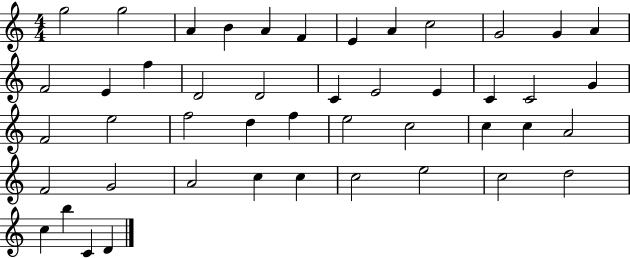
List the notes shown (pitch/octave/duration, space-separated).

G5/h G5/h A4/q B4/q A4/q F4/q E4/q A4/q C5/h G4/h G4/q A4/q F4/h E4/q F5/q D4/h D4/h C4/q E4/h E4/q C4/q C4/h G4/q F4/h E5/h F5/h D5/q F5/q E5/h C5/h C5/q C5/q A4/h F4/h G4/h A4/h C5/q C5/q C5/h E5/h C5/h D5/h C5/q B5/q C4/q D4/q